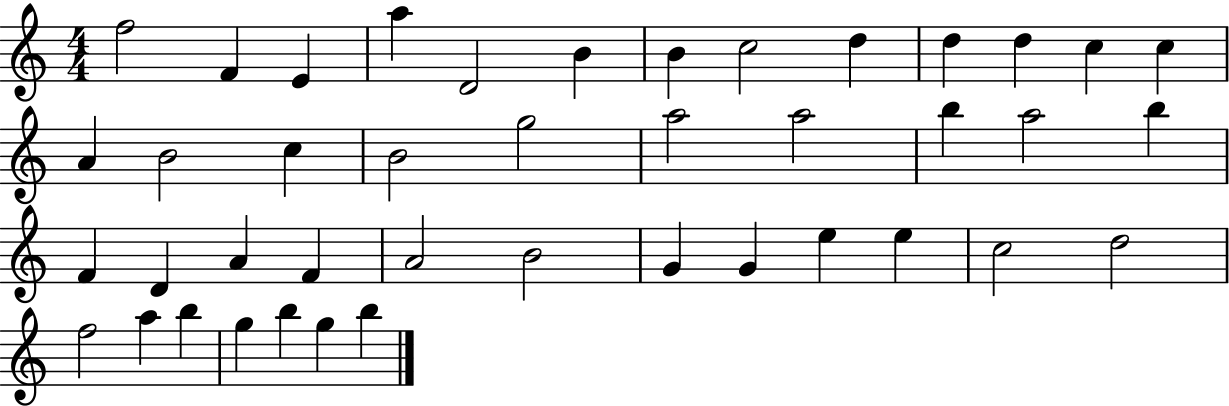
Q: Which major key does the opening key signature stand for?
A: C major